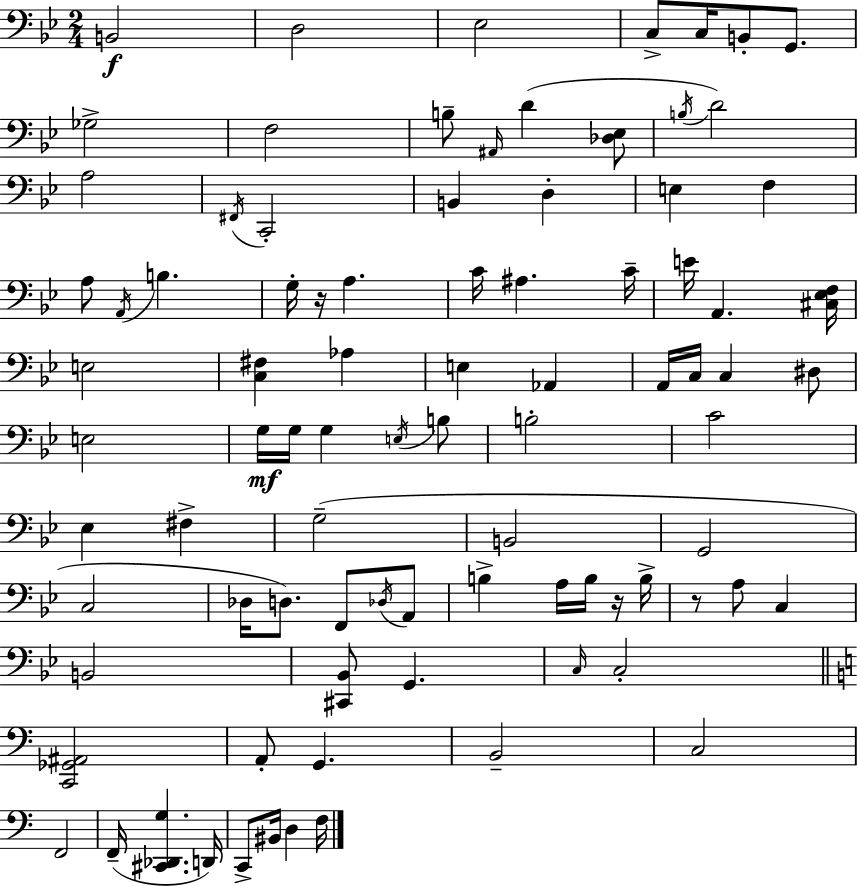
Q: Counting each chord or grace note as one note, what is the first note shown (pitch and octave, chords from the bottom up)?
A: B2